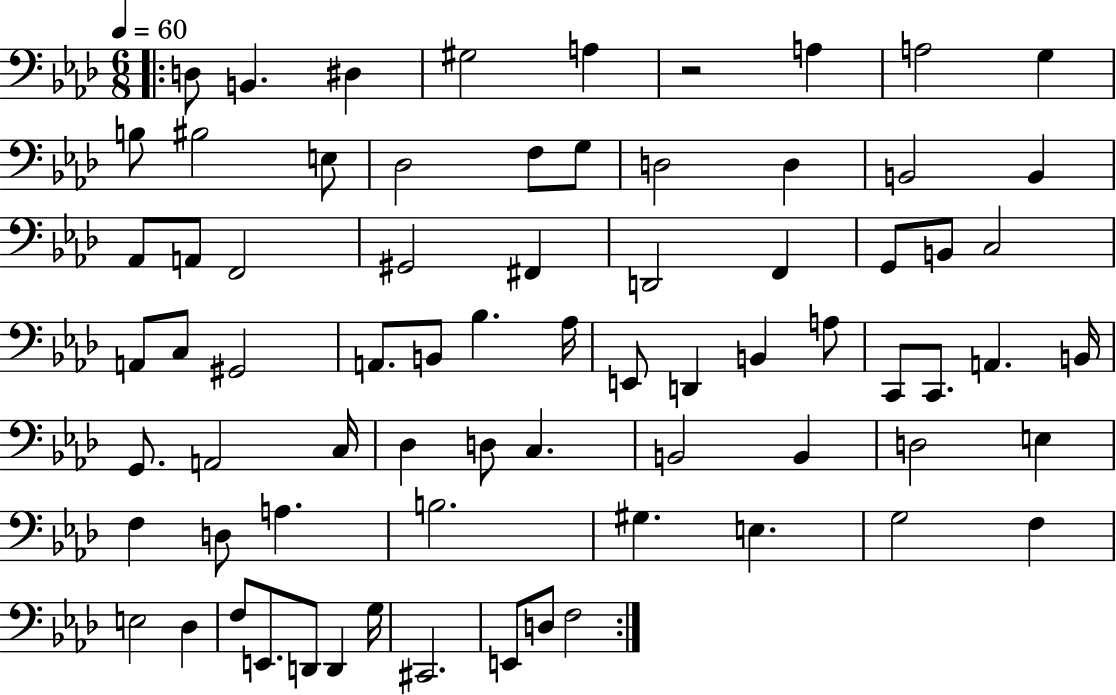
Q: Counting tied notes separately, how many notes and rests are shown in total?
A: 73